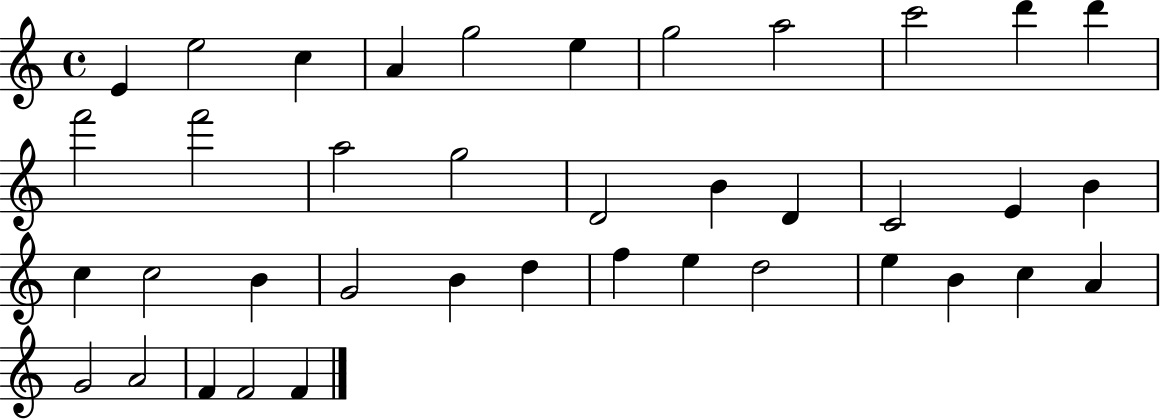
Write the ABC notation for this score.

X:1
T:
M:C
L:1/8
K:C
E2 e4 c2 | A2 g4 e2 | g4 a4 | c'4 d'2 d'2 |
f'4 f'4 | a4 g4 | D4 B2 D2 | C4 E2 B2 |
c2 c4 B2 | G4 B2 d2 | f2 e2 d4 | e2 B2 c2 A2 |
G4 A4 | F2 F4 F2 |]